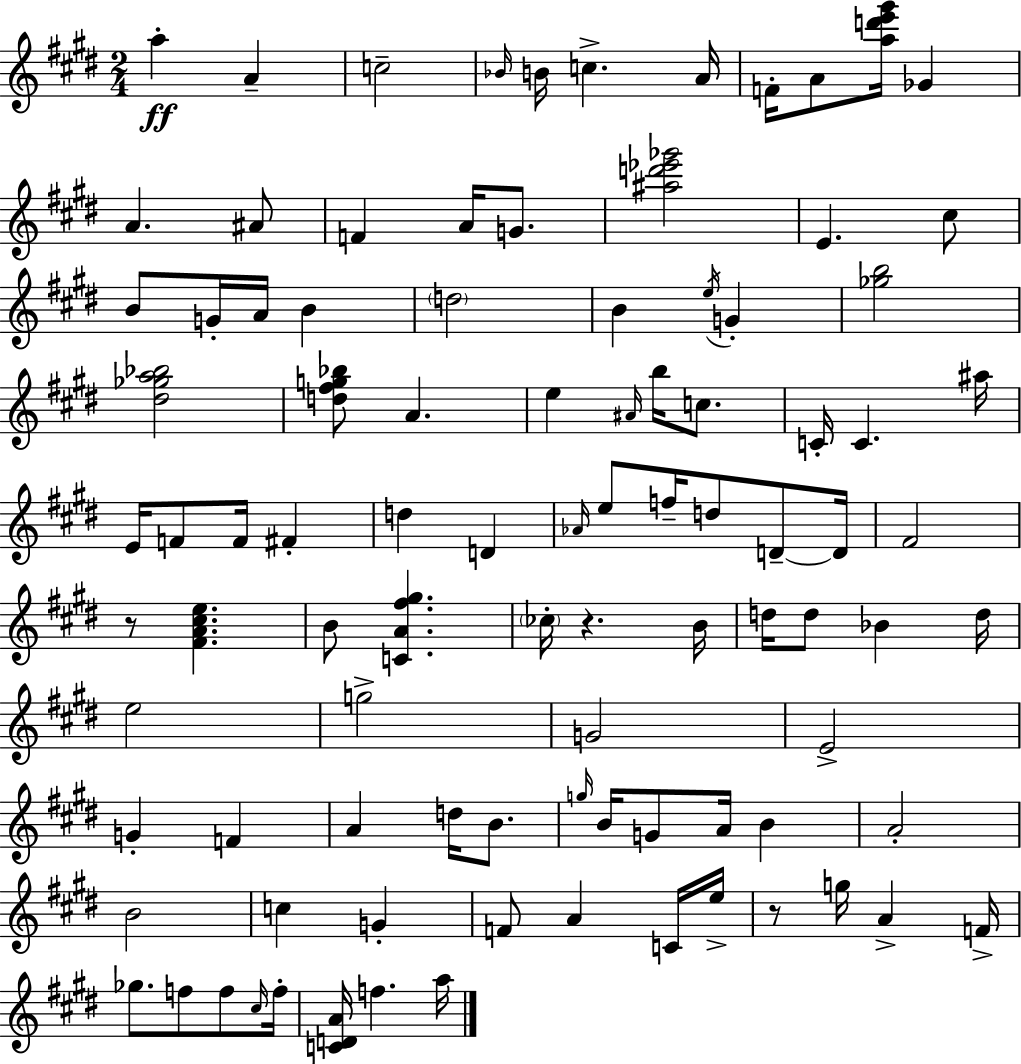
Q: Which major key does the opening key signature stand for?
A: E major